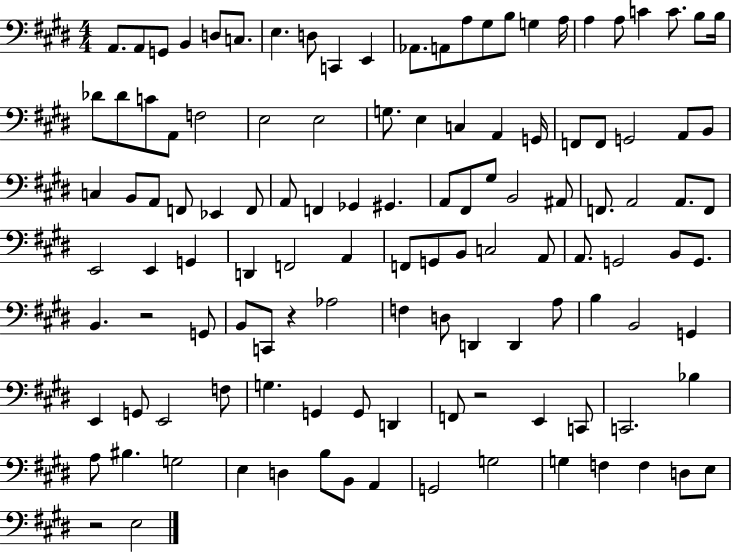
A2/e. A2/e G2/e B2/q D3/e C3/e. E3/q. D3/e C2/q E2/q Ab2/e. A2/e A3/e G#3/e B3/e G3/q A3/s A3/q A3/e C4/q C4/e. B3/e B3/s Db4/e Db4/e C4/e A2/e F3/h E3/h E3/h G3/e. E3/q C3/q A2/q G2/s F2/e F2/e G2/h A2/e B2/e C3/q B2/e A2/e F2/e Eb2/q F2/e A2/e F2/q Gb2/q G#2/q. A2/e F#2/e G#3/e B2/h A#2/e F2/e. A2/h A2/e. F2/e E2/h E2/q G2/q D2/q F2/h A2/q F2/e G2/e B2/e C3/h A2/e A2/e. G2/h B2/e G2/e. B2/q. R/h G2/e B2/e C2/e R/q Ab3/h F3/q D3/e D2/q D2/q A3/e B3/q B2/h G2/q E2/q G2/e E2/h F3/e G3/q. G2/q G2/e D2/q F2/e R/h E2/q C2/e C2/h. Bb3/q A3/e B#3/q. G3/h E3/q D3/q B3/e B2/e A2/q G2/h G3/h G3/q F3/q F3/q D3/e E3/e R/h E3/h